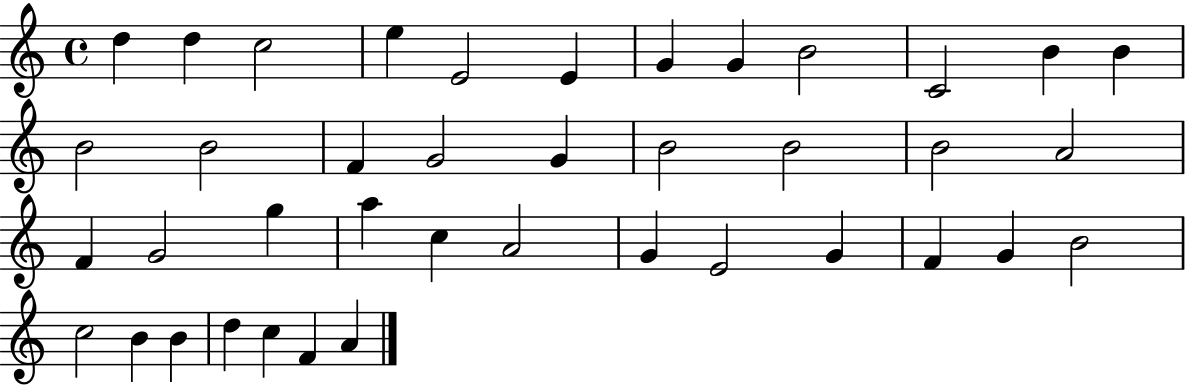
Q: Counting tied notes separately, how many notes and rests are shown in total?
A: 40